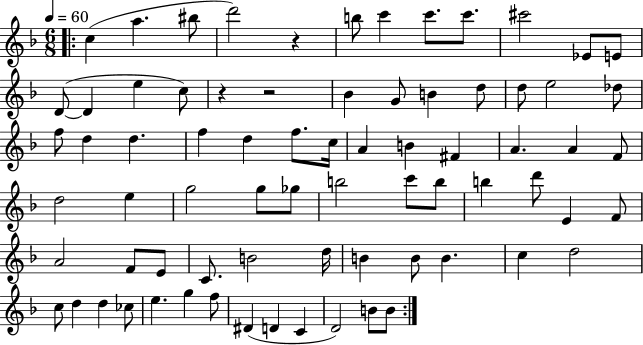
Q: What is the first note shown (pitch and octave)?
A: C5